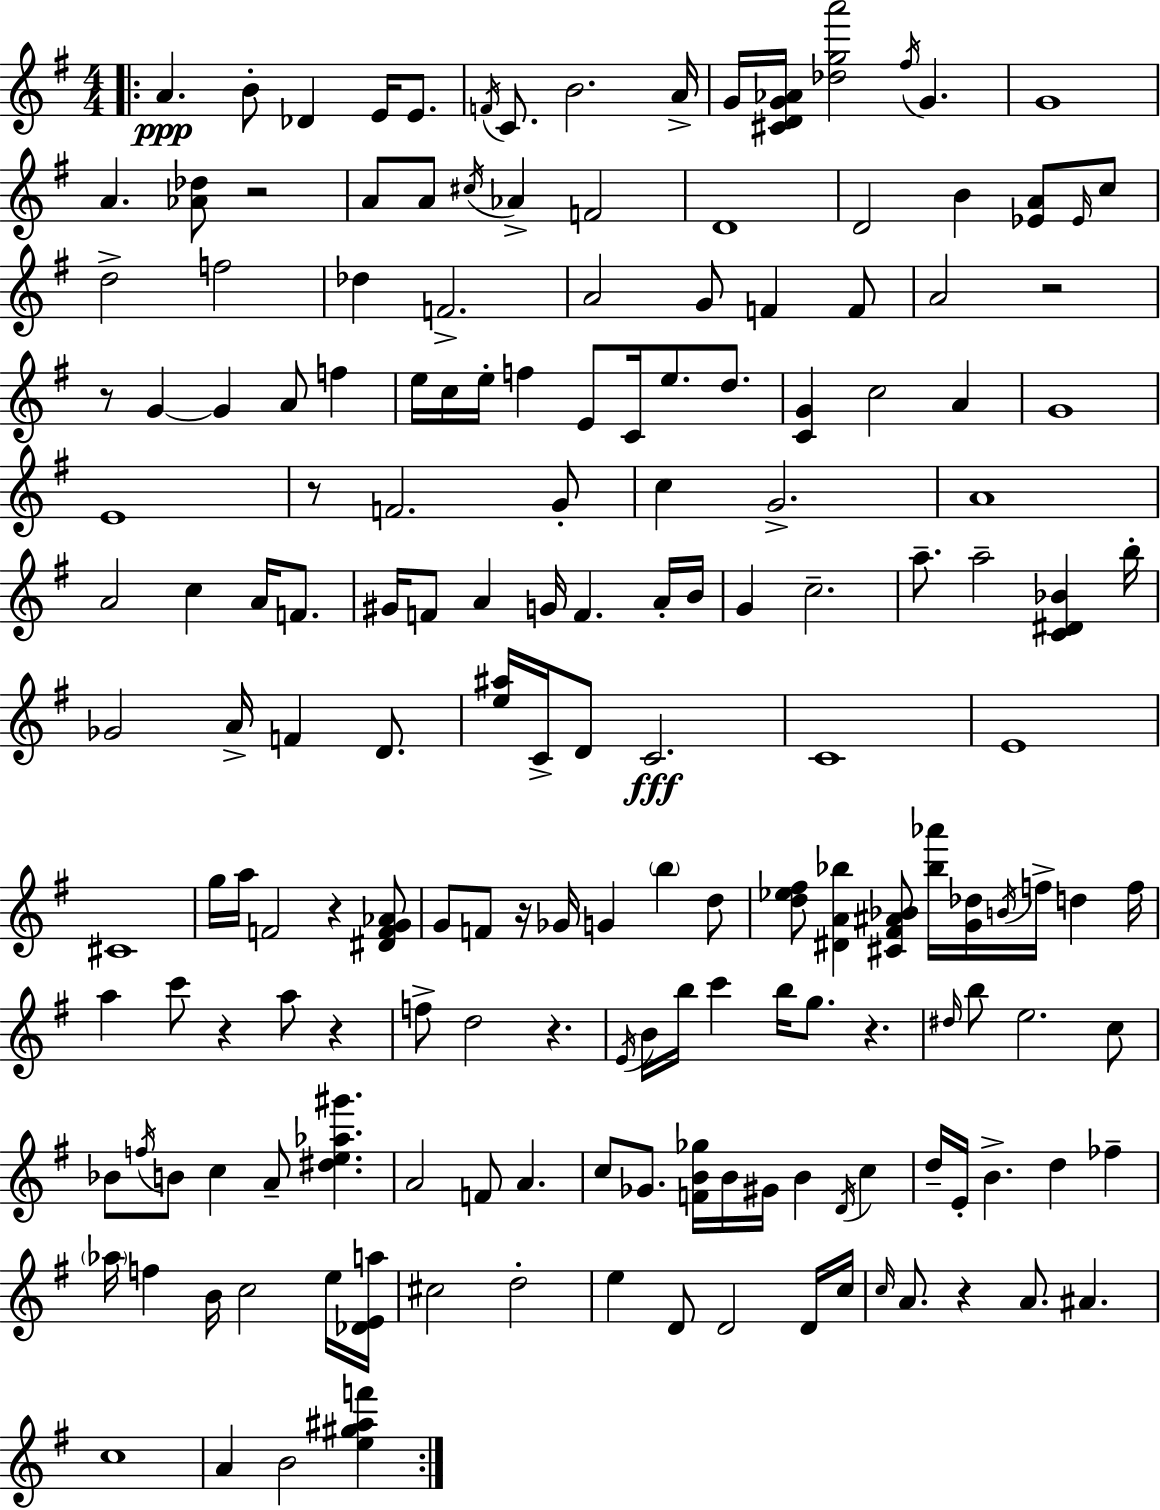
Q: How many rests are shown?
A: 11